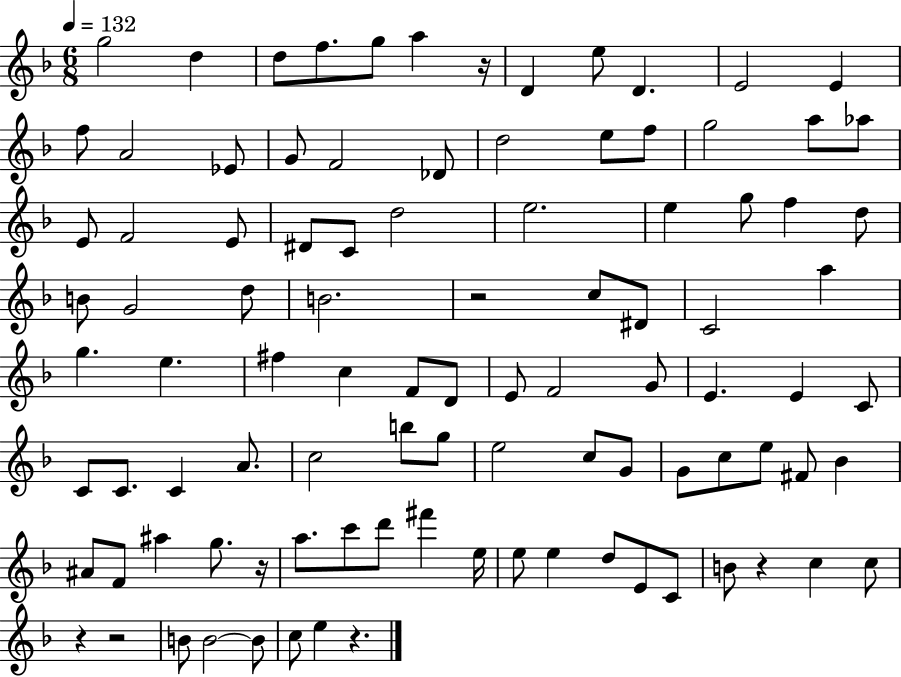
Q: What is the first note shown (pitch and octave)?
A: G5